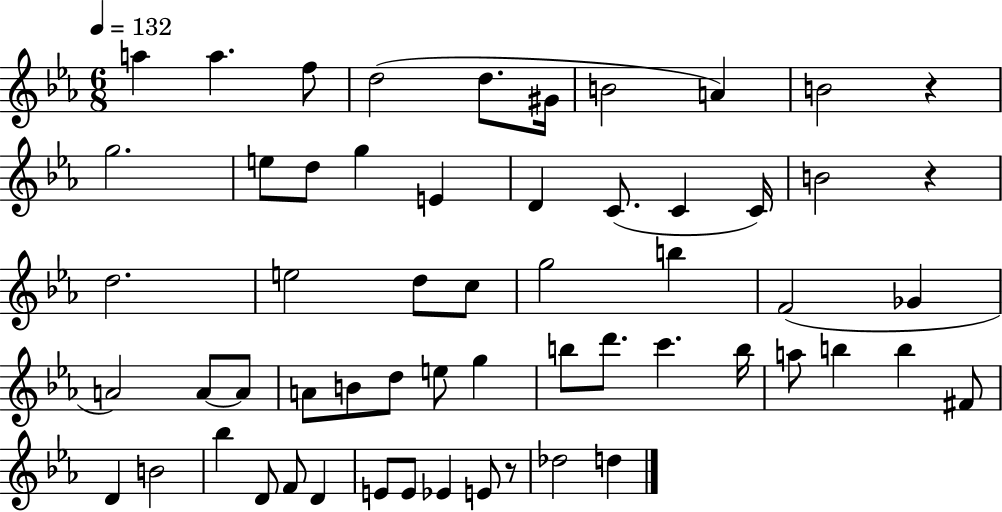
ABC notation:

X:1
T:
M:6/8
L:1/8
Q:1/4=132
K:Eb
=a2 =a3 f | (d4 d3/2 ^G/2 | =B4 =A2) | =B4 z2 |
g6 | =e d g2 =E2 | D2 (C3/2 C2 C/2) | =B4 z2 |
d6 | =e4 d c | g4 =b2 | (F4 _G2 |
=A4) =A- =A | =A =B d =e g2 | =b d'3/2 c'3 =b/2 | =a =b2 =b2 ^F |
D2 =B4 | b2 D F D2 | =E =E _E2 =E z | _d4 =d2 |]